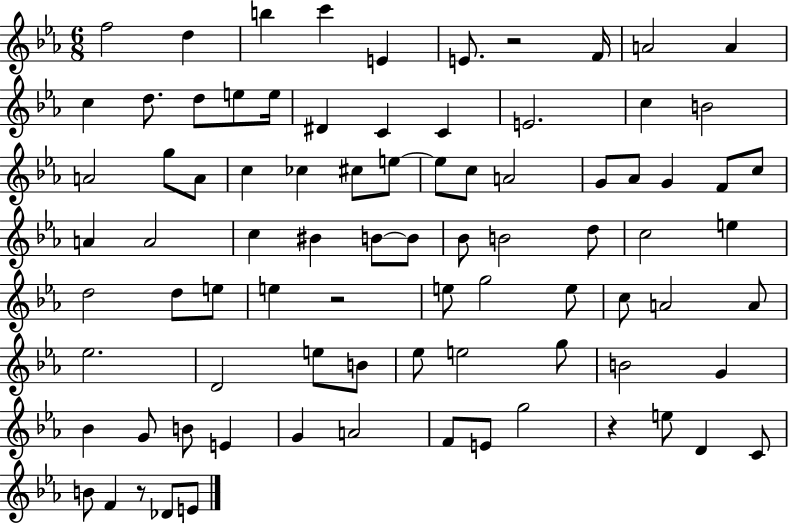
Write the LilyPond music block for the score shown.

{
  \clef treble
  \numericTimeSignature
  \time 6/8
  \key ees \major
  f''2 d''4 | b''4 c'''4 e'4 | e'8. r2 f'16 | a'2 a'4 | \break c''4 d''8. d''8 e''8 e''16 | dis'4 c'4 c'4 | e'2. | c''4 b'2 | \break a'2 g''8 a'8 | c''4 ces''4 cis''8 e''8~ | e''8 c''8 a'2 | g'8 aes'8 g'4 f'8 c''8 | \break a'4 a'2 | c''4 bis'4 b'8~ b'8 | bes'8 b'2 d''8 | c''2 e''4 | \break d''2 d''8 e''8 | e''4 r2 | e''8 g''2 e''8 | c''8 a'2 a'8 | \break ees''2. | d'2 e''8 b'8 | ees''8 e''2 g''8 | b'2 g'4 | \break bes'4 g'8 b'8 e'4 | g'4 a'2 | f'8 e'8 g''2 | r4 e''8 d'4 c'8 | \break b'8 f'4 r8 des'8 e'8 | \bar "|."
}